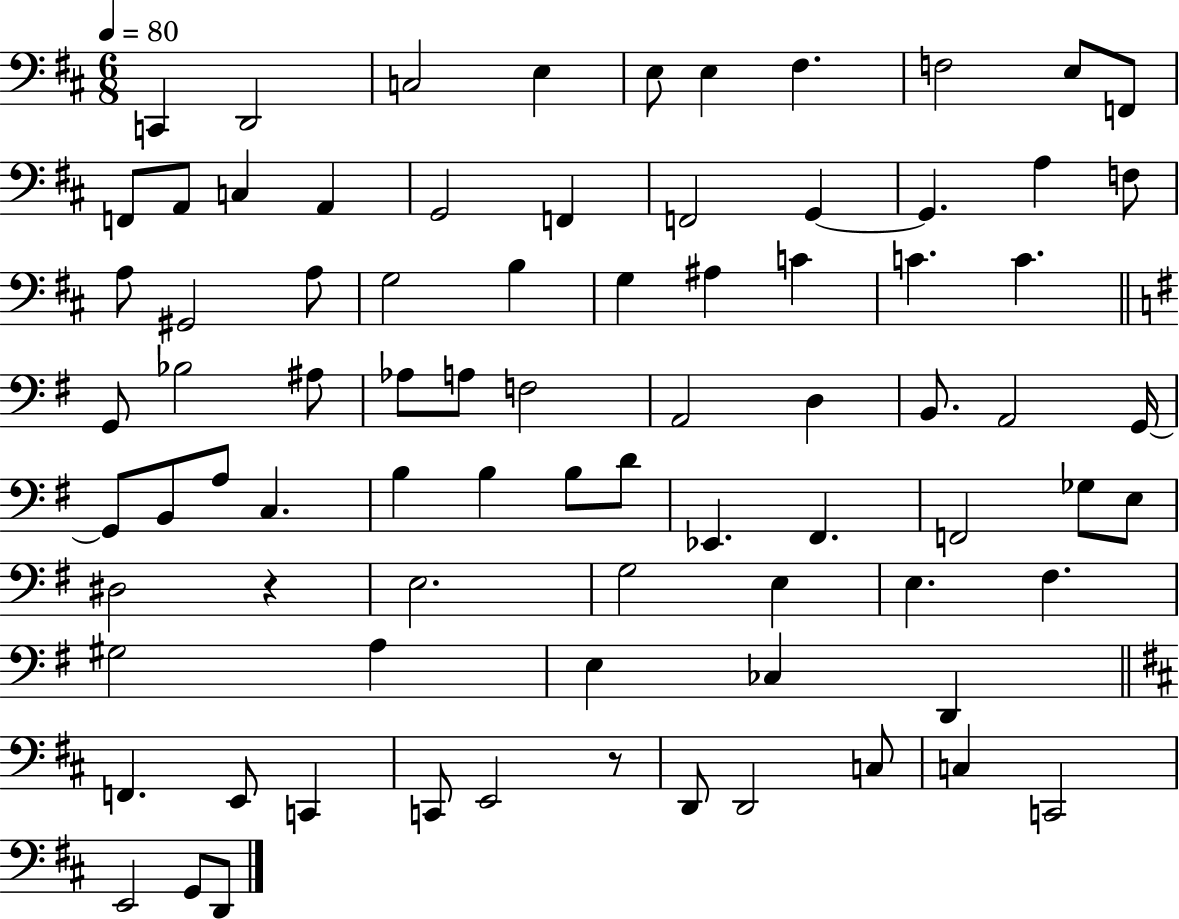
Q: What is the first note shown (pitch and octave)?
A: C2